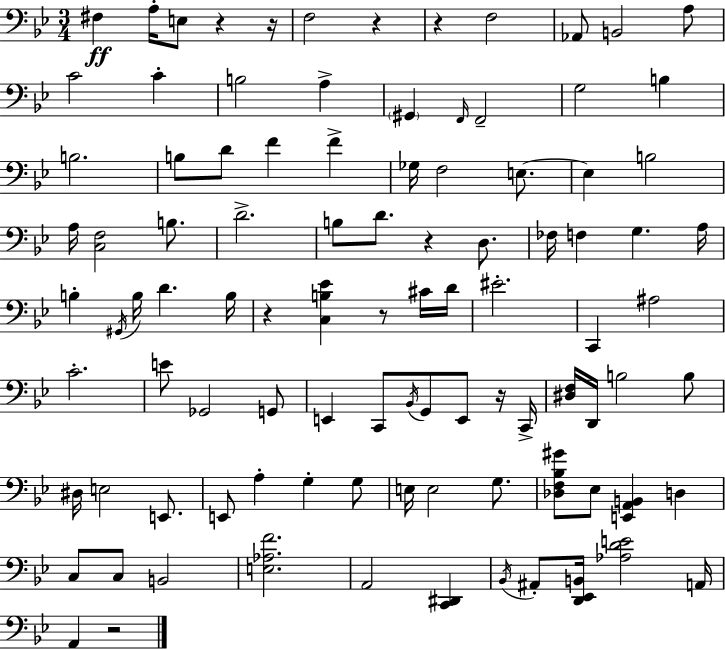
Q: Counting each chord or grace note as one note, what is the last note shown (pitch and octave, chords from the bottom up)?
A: A2